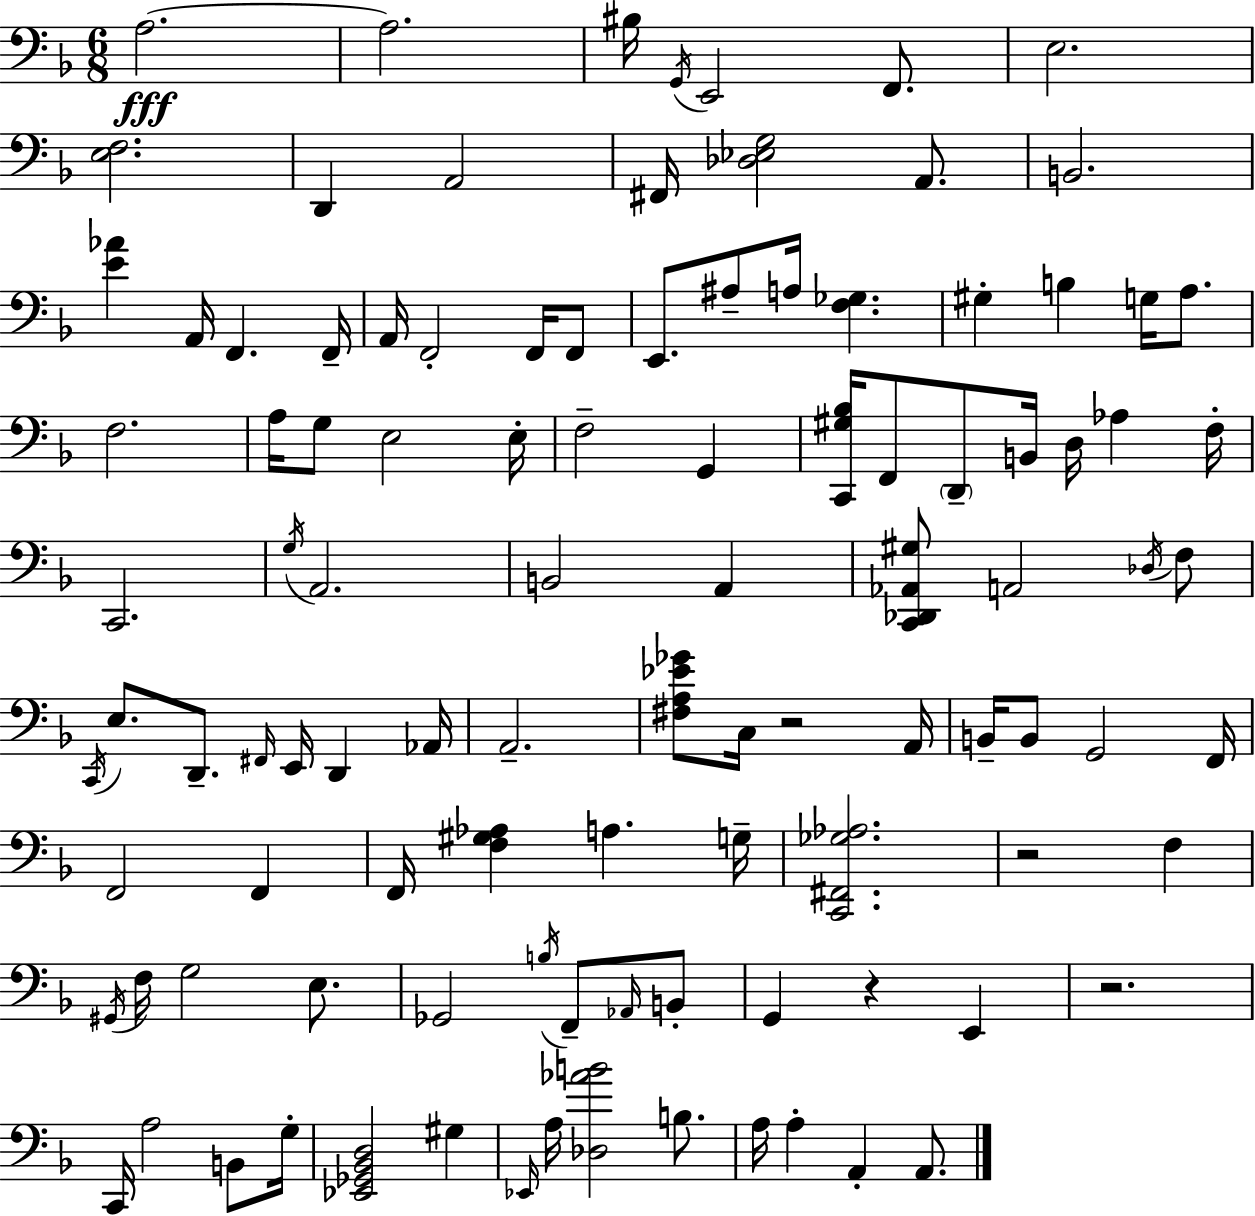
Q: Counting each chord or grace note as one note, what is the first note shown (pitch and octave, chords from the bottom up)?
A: A3